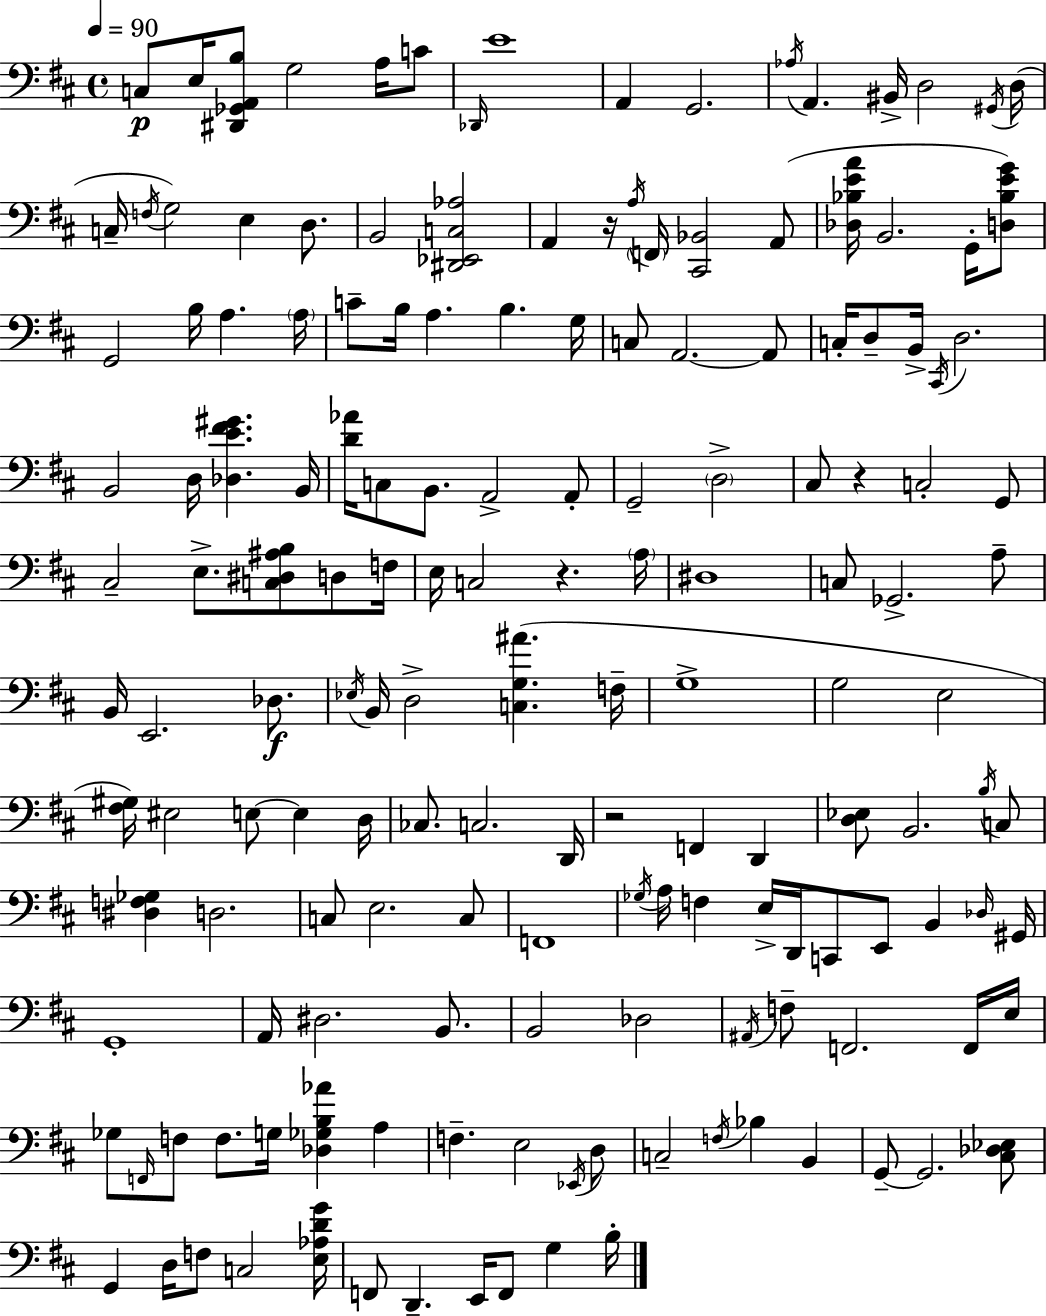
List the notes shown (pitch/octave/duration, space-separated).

C3/e E3/s [D#2,Gb2,A2,B3]/e G3/h A3/s C4/e {Db2/s} E4/w A2/q G2/h. {Ab3/s} A2/q. B#2/s D3/h {G#2/s} D3/s C3/s {F3/s} G3/h E3/q D3/e. B2/h [D#2,Eb2,C3,Ab3]/h A2/q R/s {A3/s} F2/s [C#2,Bb2]/h A2/e [Db3,Bb3,E4,A4]/s B2/h. G2/s [D3,Bb3,E4,G4]/e G2/h B3/s A3/q. A3/s C4/e B3/s A3/q. B3/q. G3/s C3/e A2/h. A2/e C3/s D3/e B2/s {C#2/s} D3/h. B2/h D3/s [Db3,E4,F#4,G#4]/q. B2/s [D4,Ab4]/s C3/e B2/e. A2/h A2/e G2/h D3/h C#3/e R/q C3/h G2/e C#3/h E3/e. [C3,D#3,A#3,B3]/e D3/e F3/s E3/s C3/h R/q. A3/s D#3/w C3/e Gb2/h. A3/e B2/s E2/h. Db3/e. {Eb3/s} B2/s D3/h [C3,G3,A#4]/q. F3/s G3/w G3/h E3/h [F#3,G#3]/s E#3/h E3/e E3/q D3/s Cb3/e. C3/h. D2/s R/h F2/q D2/q [D3,Eb3]/e B2/h. {B3/s} C3/e [D#3,F3,Gb3]/q D3/h. C3/e E3/h. C3/e F2/w {Gb3/s} A3/s F3/q E3/s D2/s C2/e E2/e B2/q {Db3/s} G#2/s G2/w A2/s D#3/h. B2/e. B2/h Db3/h {A#2/s} F3/e F2/h. F2/s E3/s Gb3/e {F2/s} F3/e F3/e. G3/s [Db3,Gb3,B3,Ab4]/q A3/q F3/q. E3/h {Eb2/s} D3/e C3/h {F3/s} Bb3/q B2/q G2/e G2/h. [C#3,Db3,Eb3]/e G2/q D3/s F3/e C3/h [E3,Ab3,D4,G4]/s F2/e D2/q. E2/s F2/e G3/q B3/s